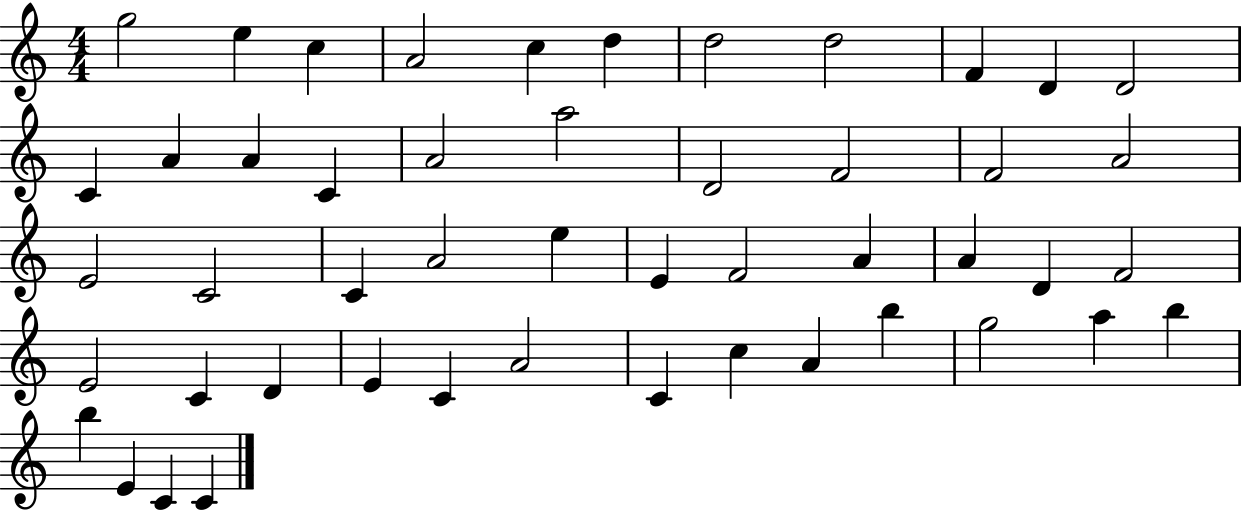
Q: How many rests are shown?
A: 0